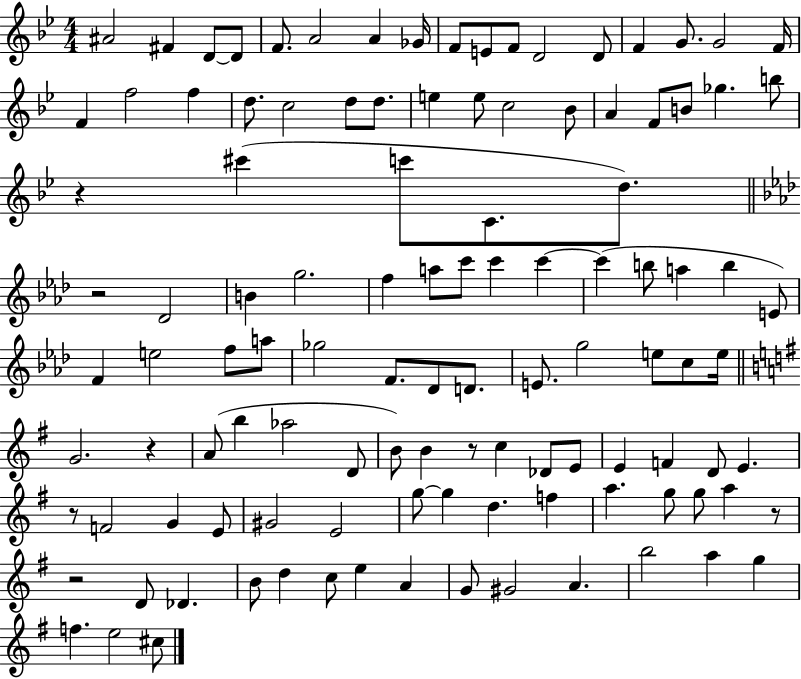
{
  \clef treble
  \numericTimeSignature
  \time 4/4
  \key bes \major
  ais'2 fis'4 d'8~ d'8 | f'8. a'2 a'4 ges'16 | f'8 e'8 f'8 d'2 d'8 | f'4 g'8. g'2 f'16 | \break f'4 f''2 f''4 | d''8. c''2 d''8 d''8. | e''4 e''8 c''2 bes'8 | a'4 f'8 b'8 ges''4. b''8 | \break r4 cis'''4( c'''8 c'8. d''8.) | \bar "||" \break \key f \minor r2 des'2 | b'4 g''2. | f''4 a''8 c'''8 c'''4 c'''4~ | c'''4( b''8 a''4 b''4 e'8) | \break f'4 e''2 f''8 a''8 | ges''2 f'8. des'8 d'8. | e'8. g''2 e''8 c''8 e''16 | \bar "||" \break \key g \major g'2. r4 | a'8( b''4 aes''2 d'8 | b'8) b'4 r8 c''4 des'8 e'8 | e'4 f'4 d'8 e'4. | \break r8 f'2 g'4 e'8 | gis'2 e'2 | g''8~ g''4 d''4. f''4 | a''4. g''8 g''8 a''4 r8 | \break r2 d'8 des'4. | b'8 d''4 c''8 e''4 a'4 | g'8 gis'2 a'4. | b''2 a''4 g''4 | \break f''4. e''2 cis''8 | \bar "|."
}